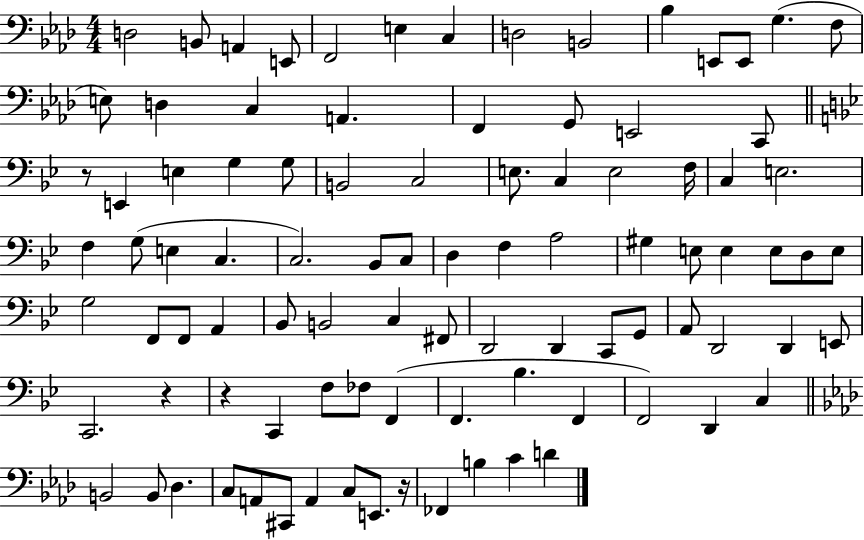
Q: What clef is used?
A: bass